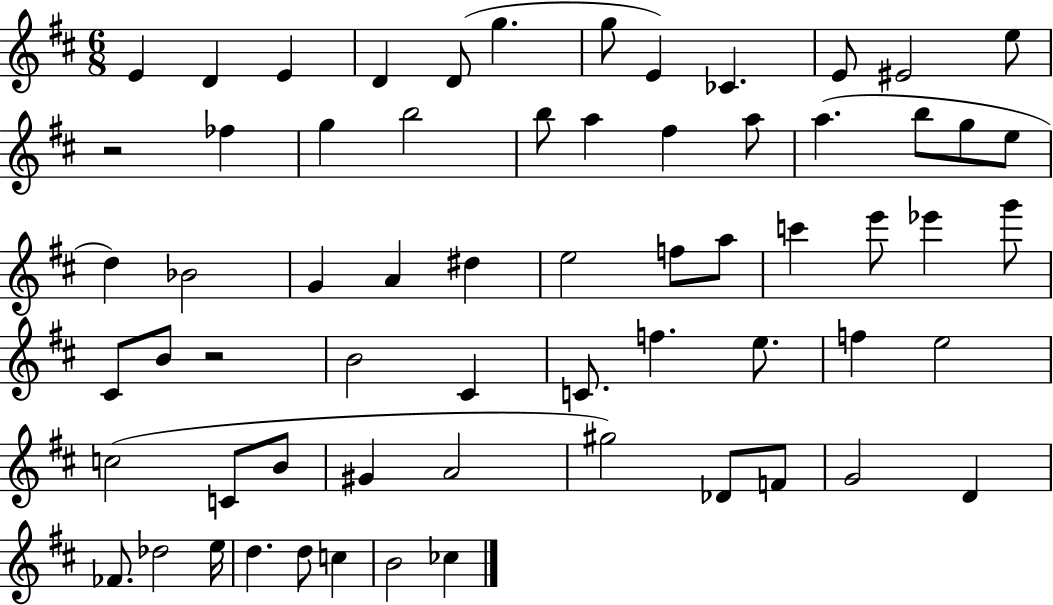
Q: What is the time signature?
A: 6/8